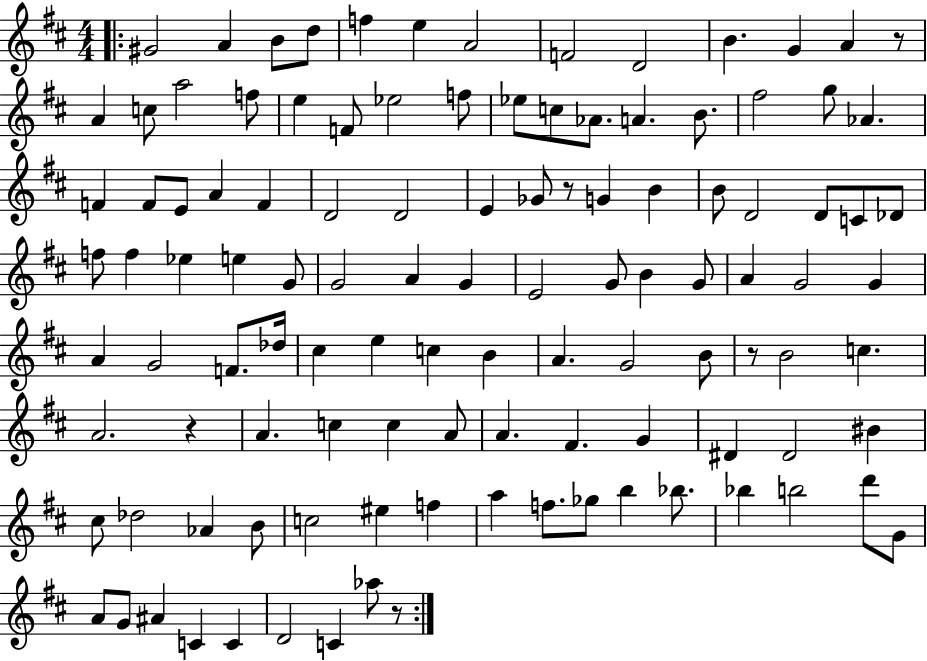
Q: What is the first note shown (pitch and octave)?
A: G#4